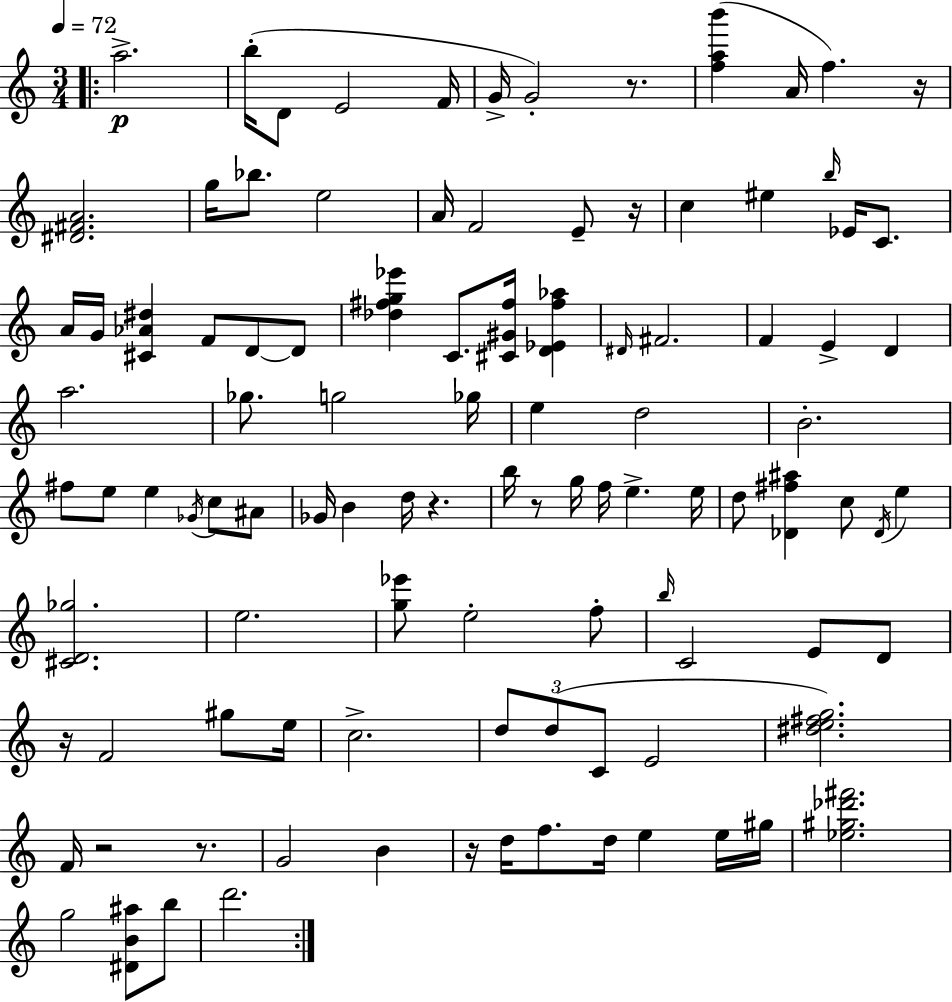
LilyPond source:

{
  \clef treble
  \numericTimeSignature
  \time 3/4
  \key c \major
  \tempo 4 = 72
  \repeat volta 2 { \bar ".|:" a''2.->\p | b''16-.( d'8 e'2 f'16 | g'16-> g'2-.) r8. | <f'' a'' b'''>4( a'16 f''4.) r16 | \break <dis' fis' a'>2. | g''16 bes''8. e''2 | a'16 f'2 e'8-- r16 | c''4 eis''4 \grace { b''16 } ees'16 c'8. | \break a'16 g'16 <cis' aes' dis''>4 f'8 d'8~ d'8 | <des'' fis'' g'' ees'''>4 c'8. <cis' gis' fis''>16 <d' ees' fis'' aes''>4 | \grace { dis'16 } fis'2. | f'4 e'4-> d'4 | \break a''2. | ges''8. g''2 ges''16 | e''4 d''2 | b'2.-. | \break fis''8 e''8 e''4 \acciaccatura { ges'16 } c''8 ais'8 | ges'16 b'4 d''16 r4. | b''16 r8 g''16 f''16 e''4.-> e''16 | d''8 <des' fis'' ais''>4 c''8 \acciaccatura { des'16 } e''4 | \break <cis' d' ges''>2. | e''2. | <g'' ees'''>8 e''2-. f''8-. | \grace { b''16 } c'2 e'8 d'8 | \break r16 f'2 gis''8 e''16 | c''2.-> | \tuplet 3/2 { d''8 d''8( c'8 } e'2 | <dis'' e'' fis'' g''>2.) | \break f'16 r2 r8. | g'2 b'4 | r16 d''16 f''8. d''16 e''4 e''16 gis''16 | <ees'' gis'' des''' fis'''>2. | \break g''2 <dis' b' ais''>8 b''8 | d'''2. | }
}